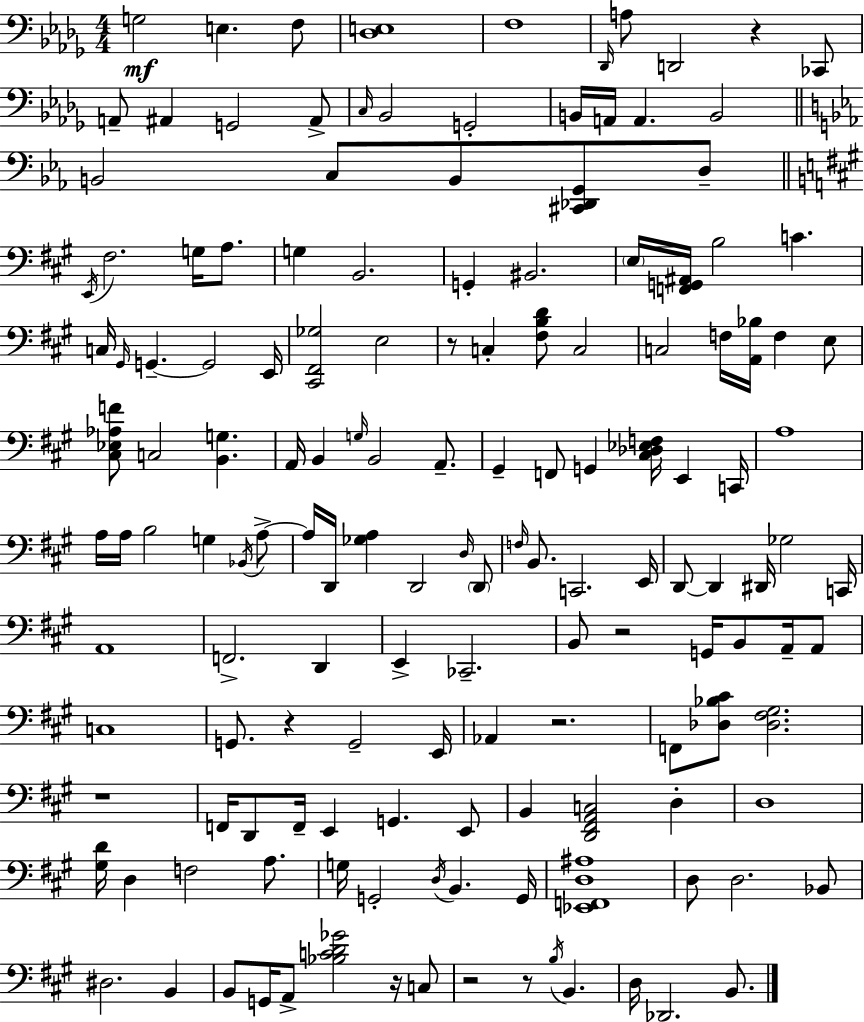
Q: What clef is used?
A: bass